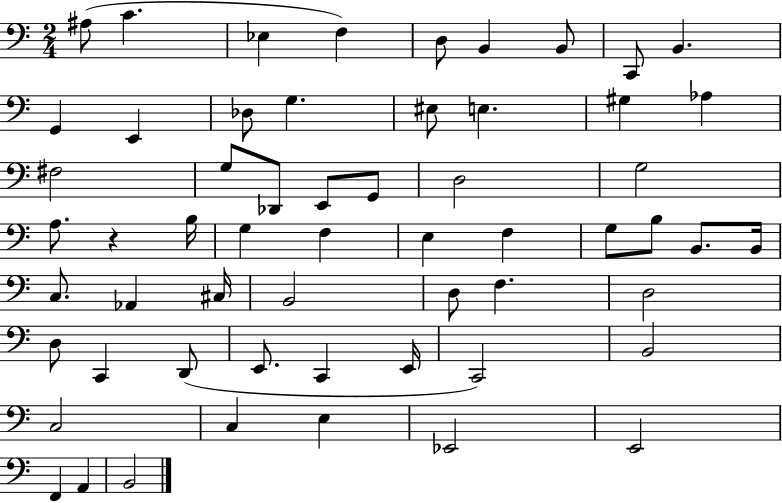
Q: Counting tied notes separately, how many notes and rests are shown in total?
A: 58